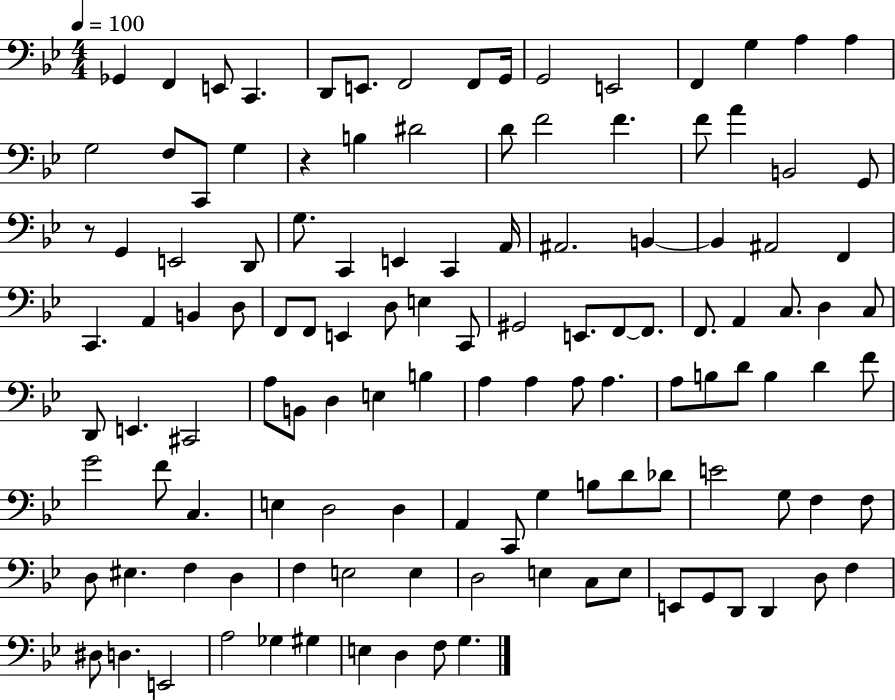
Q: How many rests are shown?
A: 2